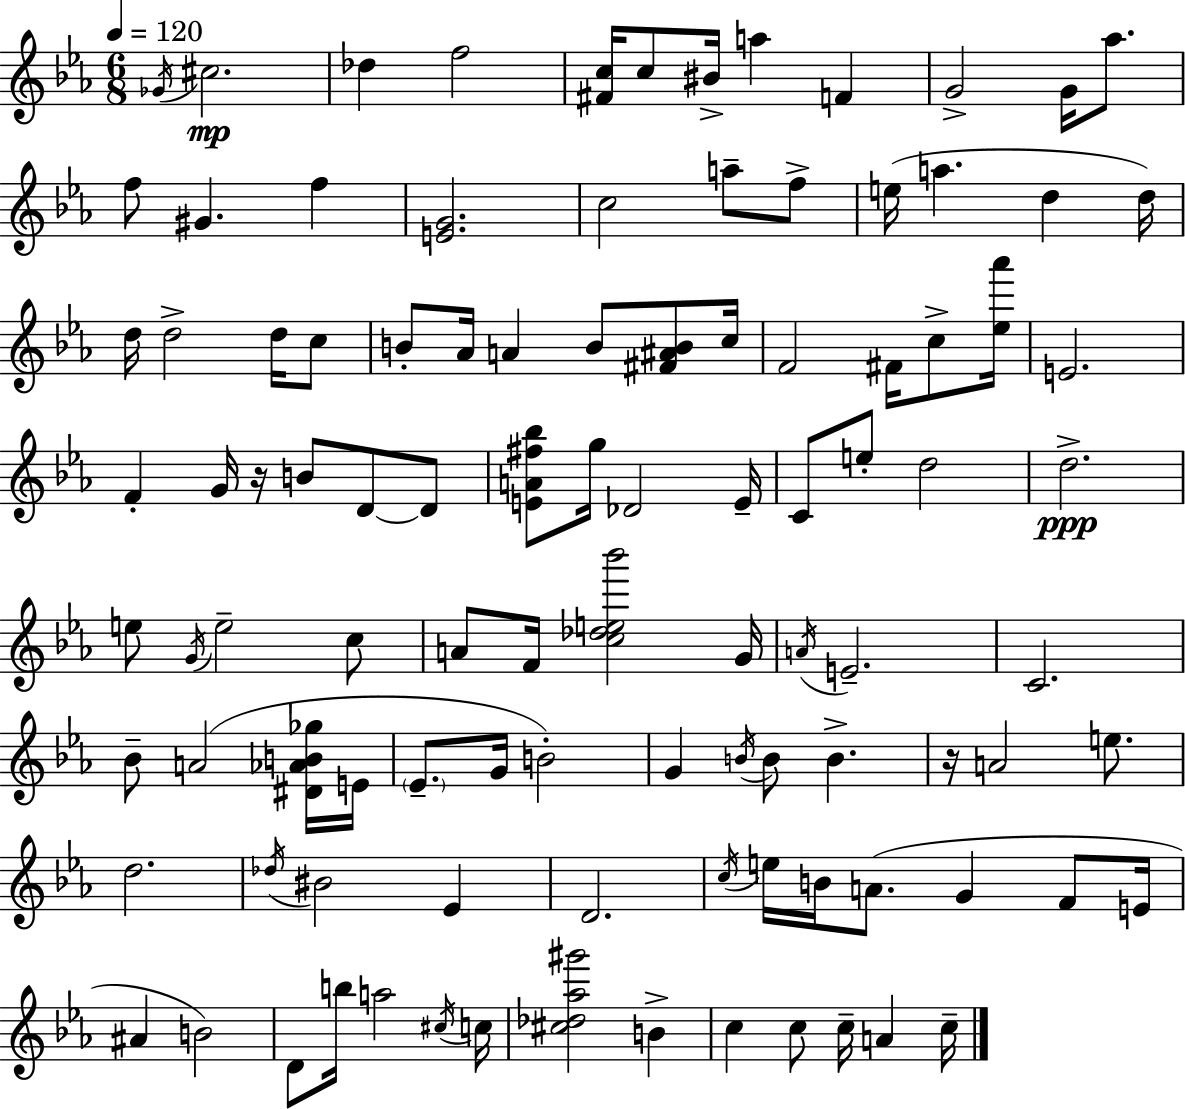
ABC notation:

X:1
T:
M:6/8
L:1/8
Q:1/4=120
K:Eb
{/_G/2} !mp!^c6 | _d2 f4 | [^Fc]/2 c !accent!^B/2 =a2 =F2 | !accent!G4 G/2 a3/2 |
f ^G3 f2 | [=EG]6 | c4 !tenuto!=a !accent!f | (=e/2 =a3 d2 d/2) |
d/2 !accent!d4 d/2 c | .=B A/2 =A2 =B [^F^A=B] c/2 | F4 ^F/2 !accent!c [ea']/2 | =E6 |
.F2 G/2 z/2 =B D- D | [=E=A^fb] g/2 _D4 !tenuto!=E/2 | C .=e d4 | !ppp!!accent!d6 |
=e {/G/2} !tenuto!=e4 c | =A F/2 [c_d=eb']4 G/2 | {/=A/2} !tenuto!=E6 | C6 |
!tenuto!B (=A4 [^D_A=B_g]/2 =E/2 | !tenuto!E3/2 G/2 .=B4) | G2 {/=B/2} =B !accent!=B3 | z/2 =A4 =e3/2 |
d6 | {/_d/2} ^B4 E2 | D6 | {/c/2} =e/2 =B/2 (=A3/2 G2 F =E/2 |
^A2 =B4) | D =b/2 =a4 {/^c/2} =c/2 | [^c_da^g']4 !accent!=B2 | c2 c !tenuto!c/2 =A2 !tenuto!c/2 |]